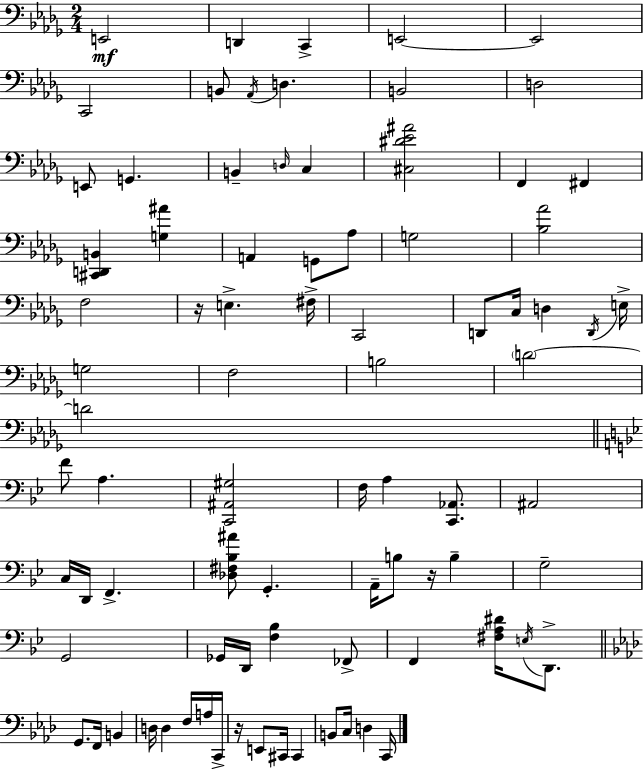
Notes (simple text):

E2/h D2/q C2/q E2/h E2/h C2/h B2/e {Ab2/s} D3/q. B2/h D3/h E2/e G2/q. B2/q {D3/s} C3/q [C#3,D#4,Eb4,A#4]/h F2/q F#2/q [C#2,D2,B2]/q [G3,A#4]/q A2/q G2/e Ab3/e G3/h [Bb3,Ab4]/h F3/h R/s E3/q. F#3/s C2/h D2/e C3/s D3/q {D2/s} E3/s G3/h F3/h B3/h D4/h D4/h F4/e A3/q. [C2,A#2,G#3]/h F3/s A3/q [C2,Ab2]/e. A#2/h C3/s D2/s F2/q. [Db3,F#3,Bb3,A#4]/e G2/q. A2/s B3/e R/s B3/q G3/h G2/h Gb2/s D2/s [F3,Bb3]/q Fb2/e F2/q [F#3,A3,D#4]/s {E3/s} D2/e. G2/e. F2/s B2/q D3/s D3/q F3/s A3/s C2/s R/s E2/e C#2/s C#2/q B2/e C3/s D3/q C2/s